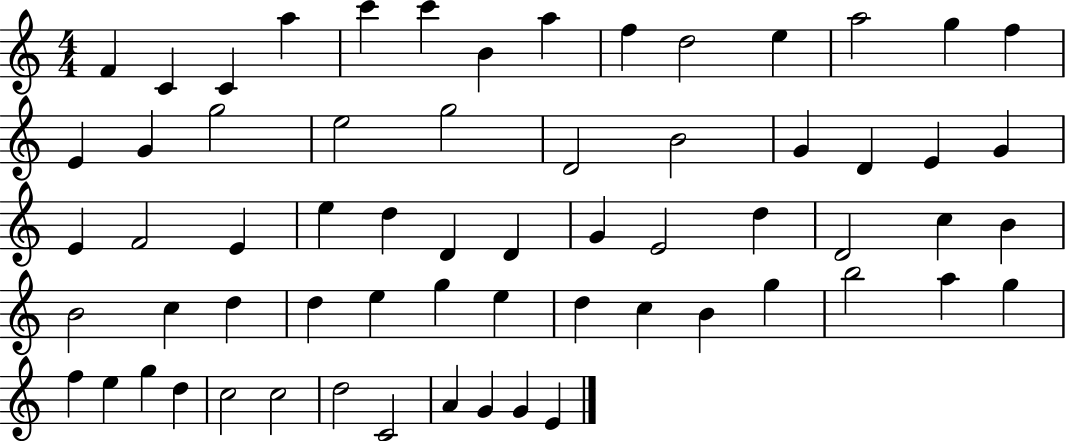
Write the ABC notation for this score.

X:1
T:
M:4/4
L:1/8
K:C
F2 C2 C2 a2 | c'2 c'2 B2 a2 | f2 d4 e2 | a4 g2 f2 |
E2 G2 g4 | e4 g4 | D4 B4 | G2 D2 E2 G2 |
E2 F4 E2 | e2 d2 D2 D2 | G2 E4 d2 | D4 c2 B2 |
B4 c2 d2 | d2 e2 g2 e2 | d2 c2 B2 g2 | b4 a2 g2 |
f2 e2 g2 d2 | c4 c4 | d4 C4 | A2 G2 G2 E2 |]